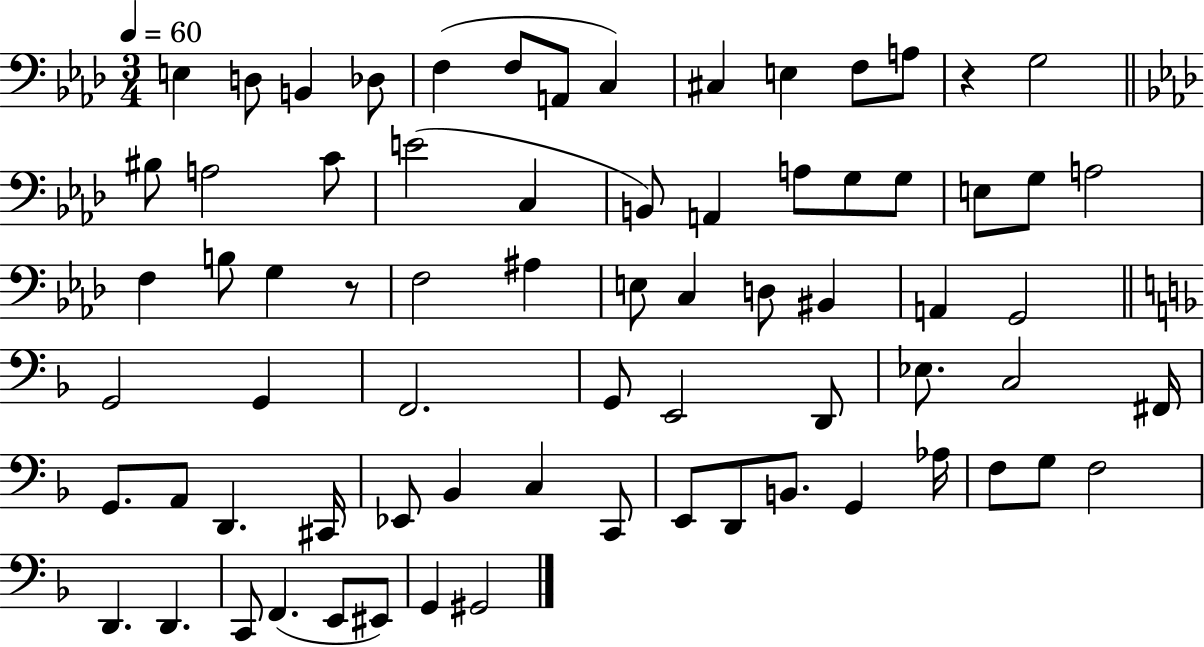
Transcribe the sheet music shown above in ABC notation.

X:1
T:
M:3/4
L:1/8
Q:1/4=60
K:Ab clef=bass
=E,2 =D, =B,,2 _D, | (F,2 F, =A,, C,2) | ^C,2 =E,2 F, =A, | z2 G,4 ||
K:Ab clef=bass
^B, =A,4 C | (=E4 C,2 | =B,,) =A,,2 =A, G, G, | =E, G, =A,4 |
F,2 =B, G,2 z | F,4 ^A,2 | =E, C,2 =D, ^B,,2 | =A,,2 G,,4 ||
K:F clef=bass
G,,4 G,,2 | F,,6 | G,, E,,4 D,, | _E,3/2 C,4 ^F,,/2 |
G,,3/2 A,, D,,3 ^C,,/2 | _E,, B,,2 C,2 C,, | E,, D,, =B,,3/2 G,,2 _A,/2 | F, G, F,4 |
D,,3 D,,3 | C,, (F,,3 E,, ^E,,) | G,,2 ^G,,4 |]